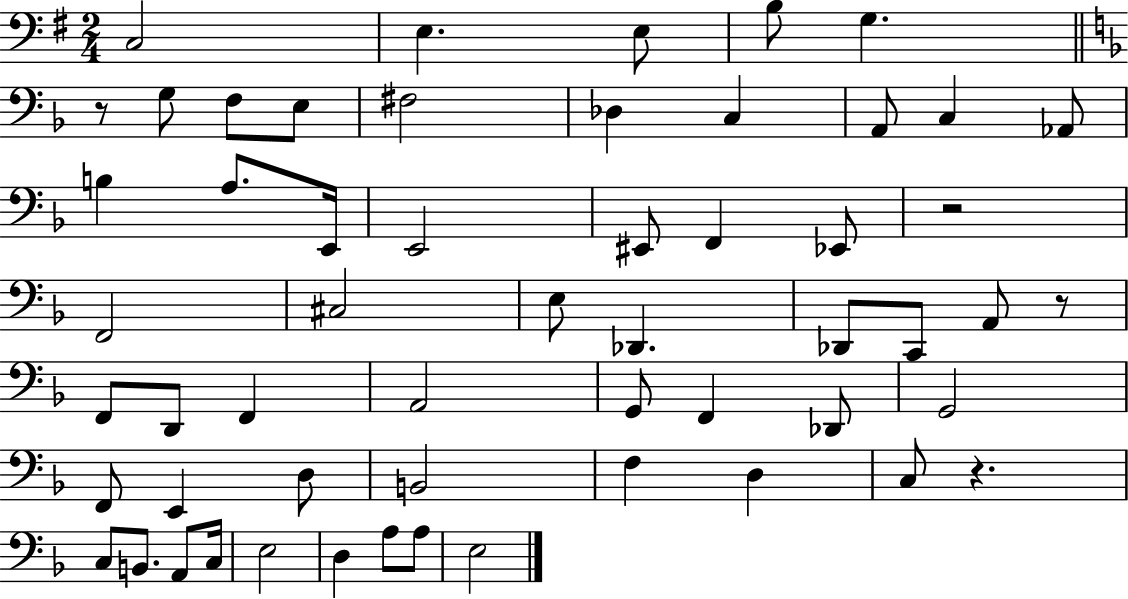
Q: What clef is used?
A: bass